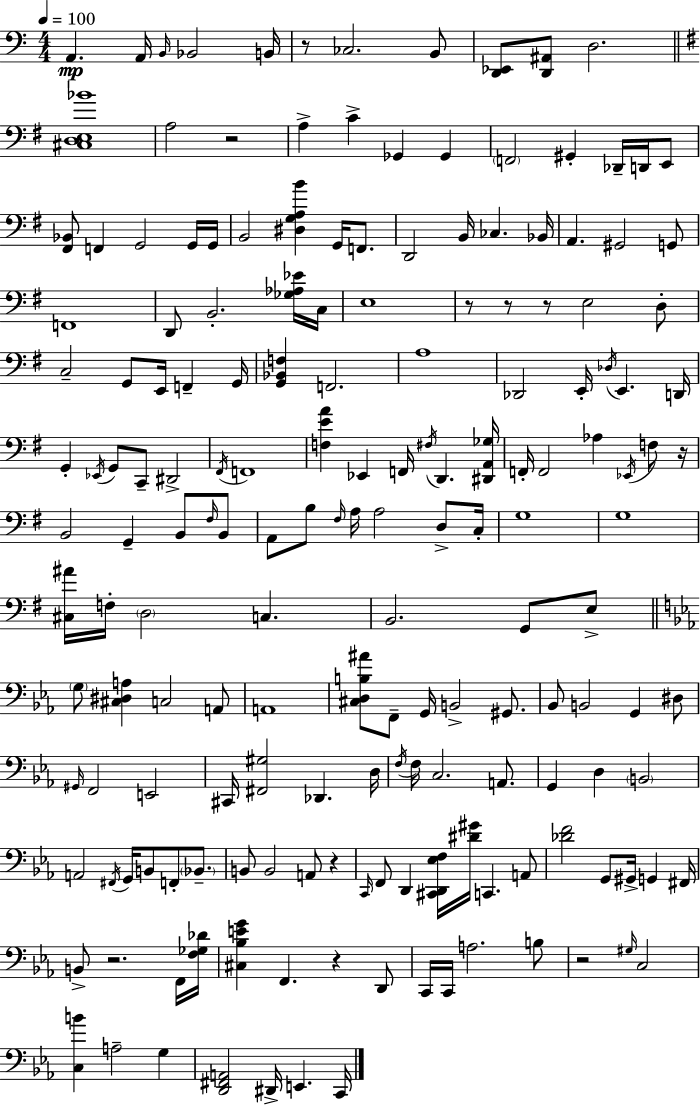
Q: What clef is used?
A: bass